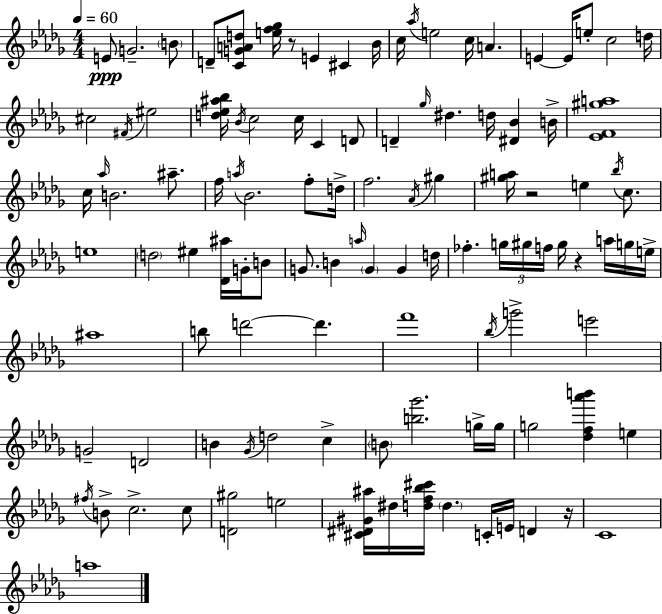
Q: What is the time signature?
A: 4/4